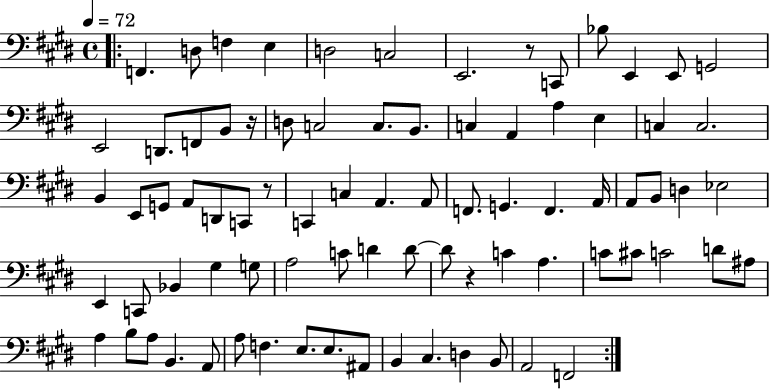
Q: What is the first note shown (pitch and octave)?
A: F2